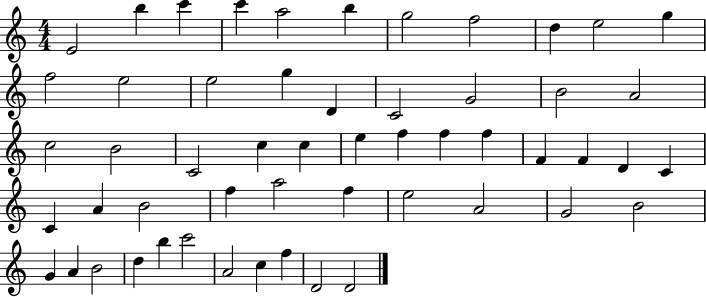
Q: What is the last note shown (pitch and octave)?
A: D4